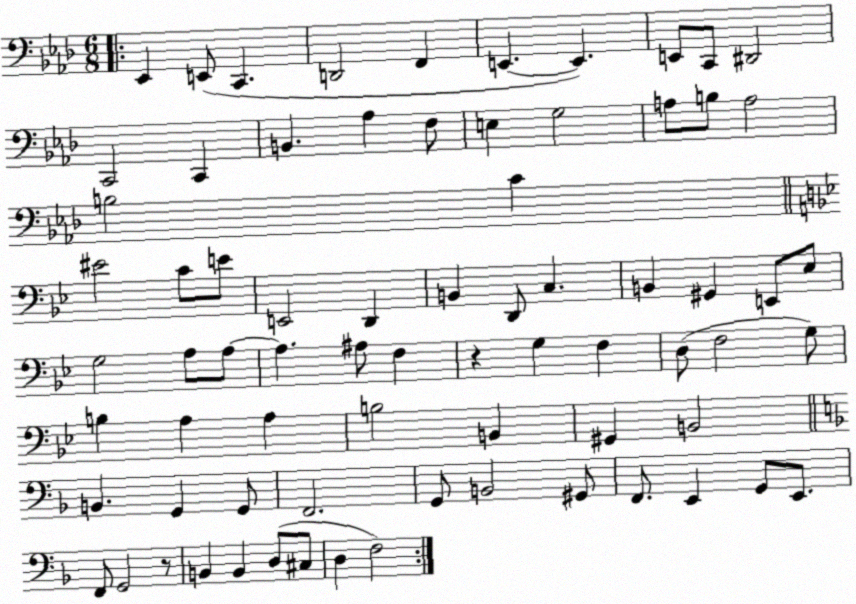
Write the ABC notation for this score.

X:1
T:
M:6/8
L:1/8
K:Ab clef=bass
|: E,,2 (=E,, C,,3 | =D,,4 F,,2 | =E,,3- =E,,3) | =E,, C,, ^D,,4 |
C,,4 C,,2 | =B,,3 A,2 F, | =E,2 G,4 | =A, =B, =A,4 |
=B,4 C2 ||
K:Bb clef=bass
^E4 C =E | =E,,4 D,,2 | =B,,2 D,, C,3 | =B,,2 ^G,,2 =E,, _E, |
G,4 A, A,- | A,3 ^A, F,2 | z2 G,2 F,2 | (D, F,4 G,) |
=B,2 A,2 A,2 | =B,4 =B,,2 | ^G,,2 =B,,4 ||
K:F clef=bass
=B,,3 G,,2 G,, | F,,6 | G,, =B,,4 ^G,, | F,,3/2 E,,2 G,, E,,3/2 |
F,, G,,4 z | =B,,2 =B,,2 (D, ^C, | D,2 F,4) :|